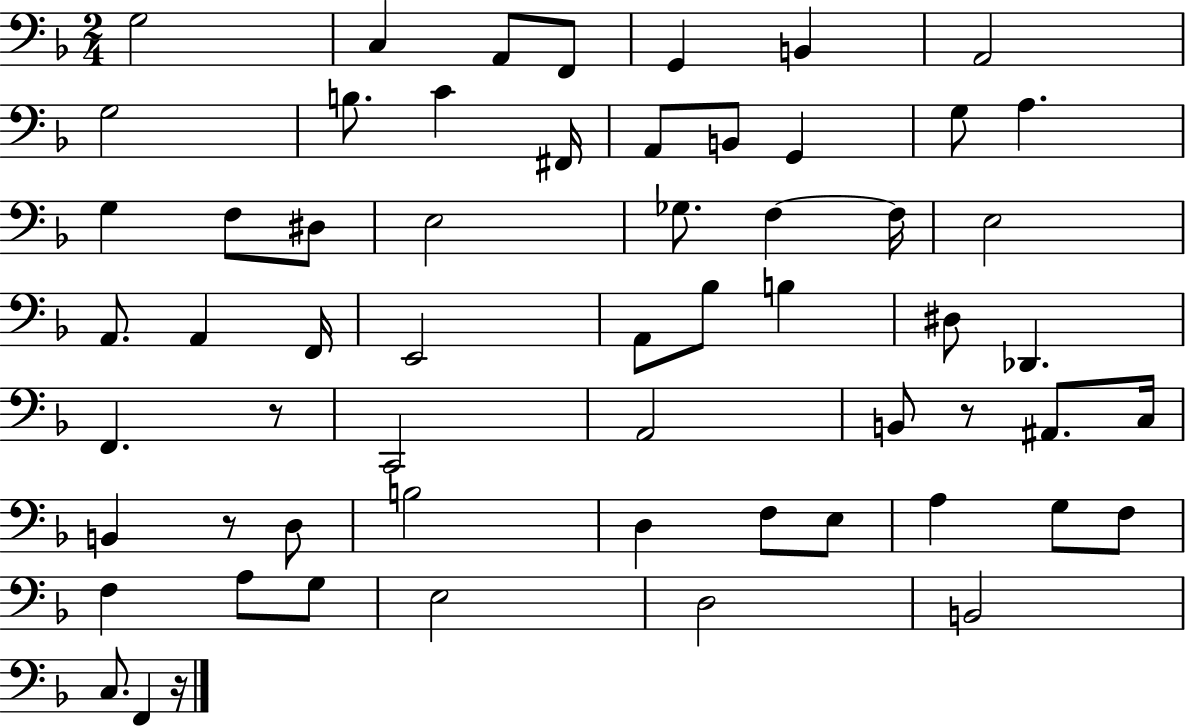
X:1
T:
M:2/4
L:1/8
K:F clef=bass
G,4 | C,2 A,, F,, | G,,2 =B,,2 | A,,4 |
G,4 | =B,3/2 C2 ^F,,/2 | A,, =B,, G,,2 | G, A,3 |
G,2 F, ^D, | E,4 | _G,3/2 F,2- F,/2 | E,4 |
A,,3/2 A,,2 F,,/2 | E,,4 | A,, B, =B,2 | ^D, _D,,3 |
F,,3 z | C,,4 | A,,4 | =B,, z ^A,,3/2 C,/2 |
=B,,2 z D, | =B,4 | D,2 F, E, | A,2 G, F, |
F,2 A, G, | E,4 | D,4 | =B,,4 |
C,3/2 F,,2 z/2 |]